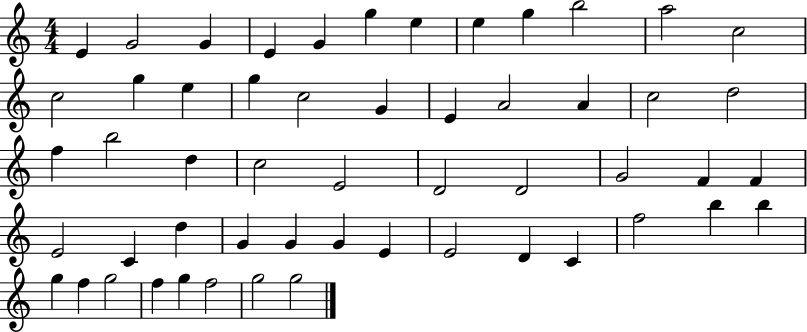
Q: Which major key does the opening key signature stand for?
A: C major